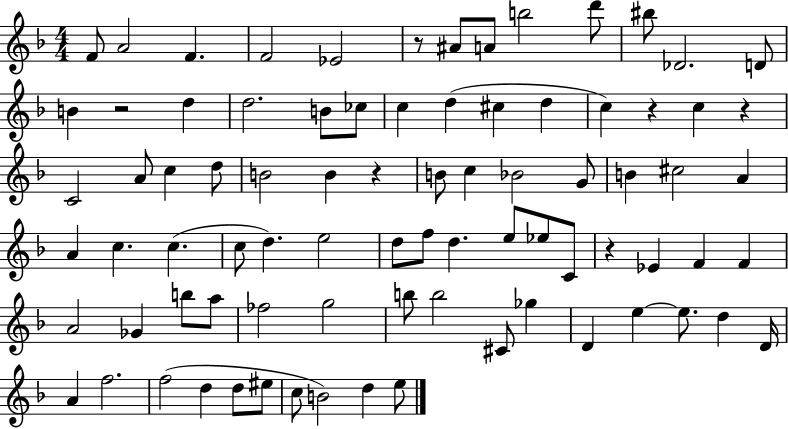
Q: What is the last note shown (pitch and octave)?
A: E5